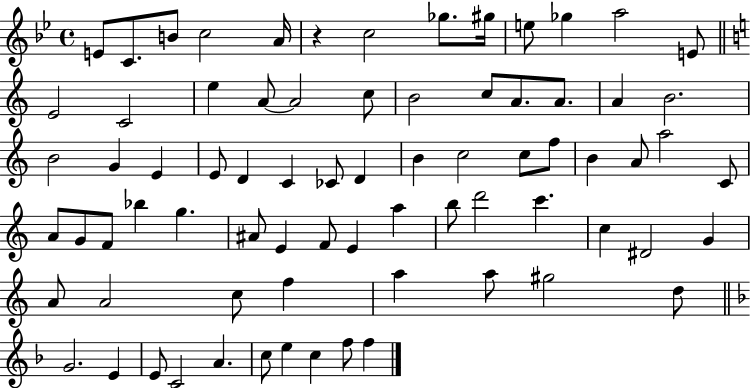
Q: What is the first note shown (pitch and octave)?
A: E4